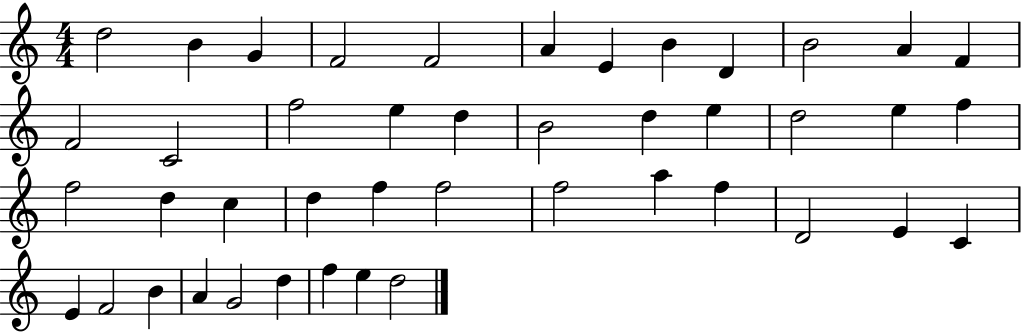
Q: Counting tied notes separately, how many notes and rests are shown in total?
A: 44